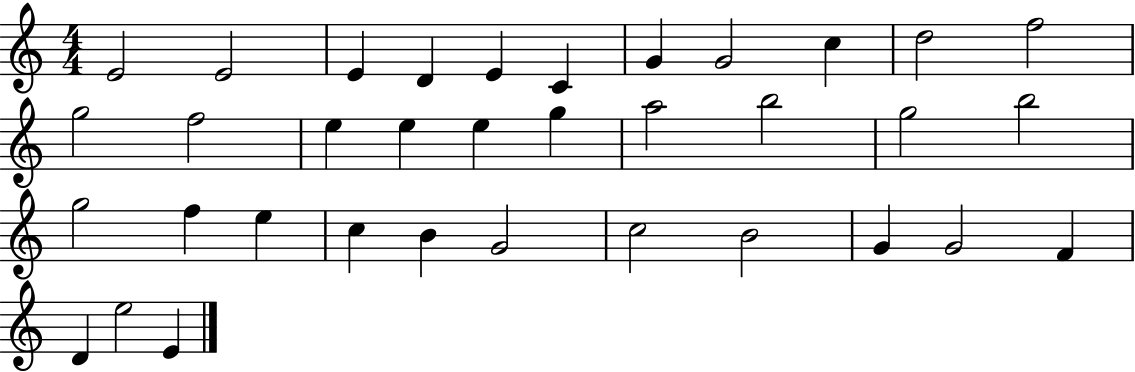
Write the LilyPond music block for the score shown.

{
  \clef treble
  \numericTimeSignature
  \time 4/4
  \key c \major
  e'2 e'2 | e'4 d'4 e'4 c'4 | g'4 g'2 c''4 | d''2 f''2 | \break g''2 f''2 | e''4 e''4 e''4 g''4 | a''2 b''2 | g''2 b''2 | \break g''2 f''4 e''4 | c''4 b'4 g'2 | c''2 b'2 | g'4 g'2 f'4 | \break d'4 e''2 e'4 | \bar "|."
}